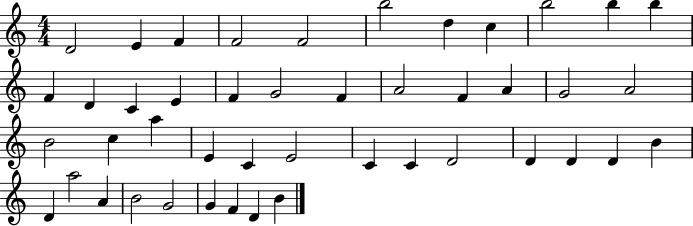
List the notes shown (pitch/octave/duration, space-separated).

D4/h E4/q F4/q F4/h F4/h B5/h D5/q C5/q B5/h B5/q B5/q F4/q D4/q C4/q E4/q F4/q G4/h F4/q A4/h F4/q A4/q G4/h A4/h B4/h C5/q A5/q E4/q C4/q E4/h C4/q C4/q D4/h D4/q D4/q D4/q B4/q D4/q A5/h A4/q B4/h G4/h G4/q F4/q D4/q B4/q